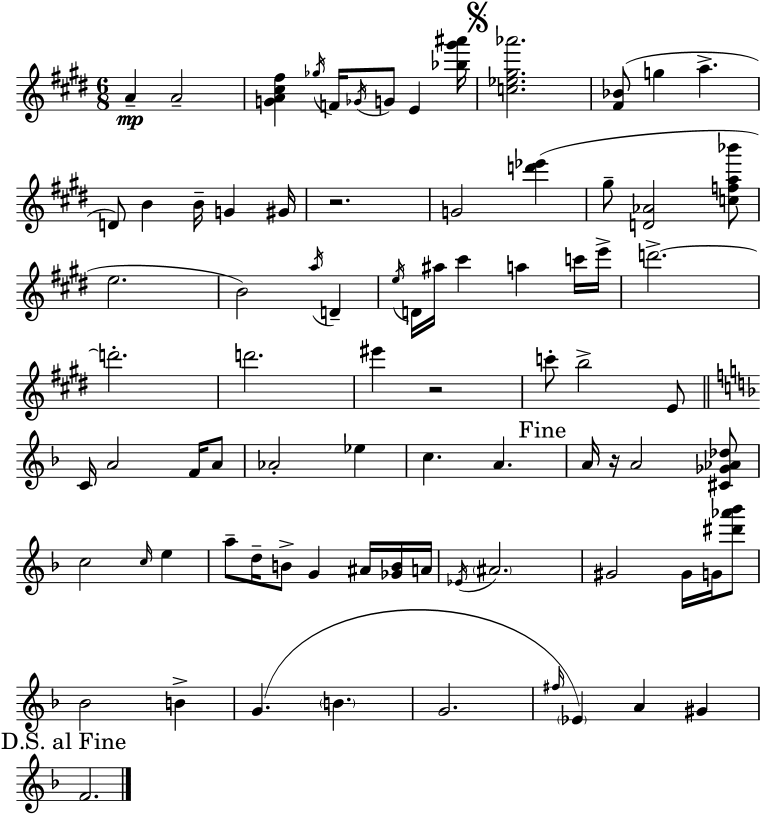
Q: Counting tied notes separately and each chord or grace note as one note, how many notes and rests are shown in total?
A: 81